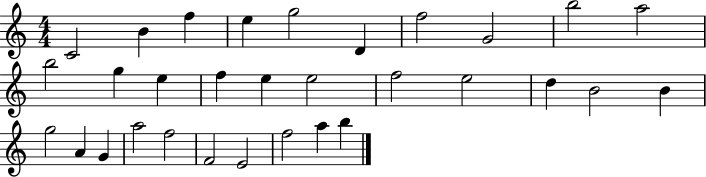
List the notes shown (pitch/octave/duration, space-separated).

C4/h B4/q F5/q E5/q G5/h D4/q F5/h G4/h B5/h A5/h B5/h G5/q E5/q F5/q E5/q E5/h F5/h E5/h D5/q B4/h B4/q G5/h A4/q G4/q A5/h F5/h F4/h E4/h F5/h A5/q B5/q